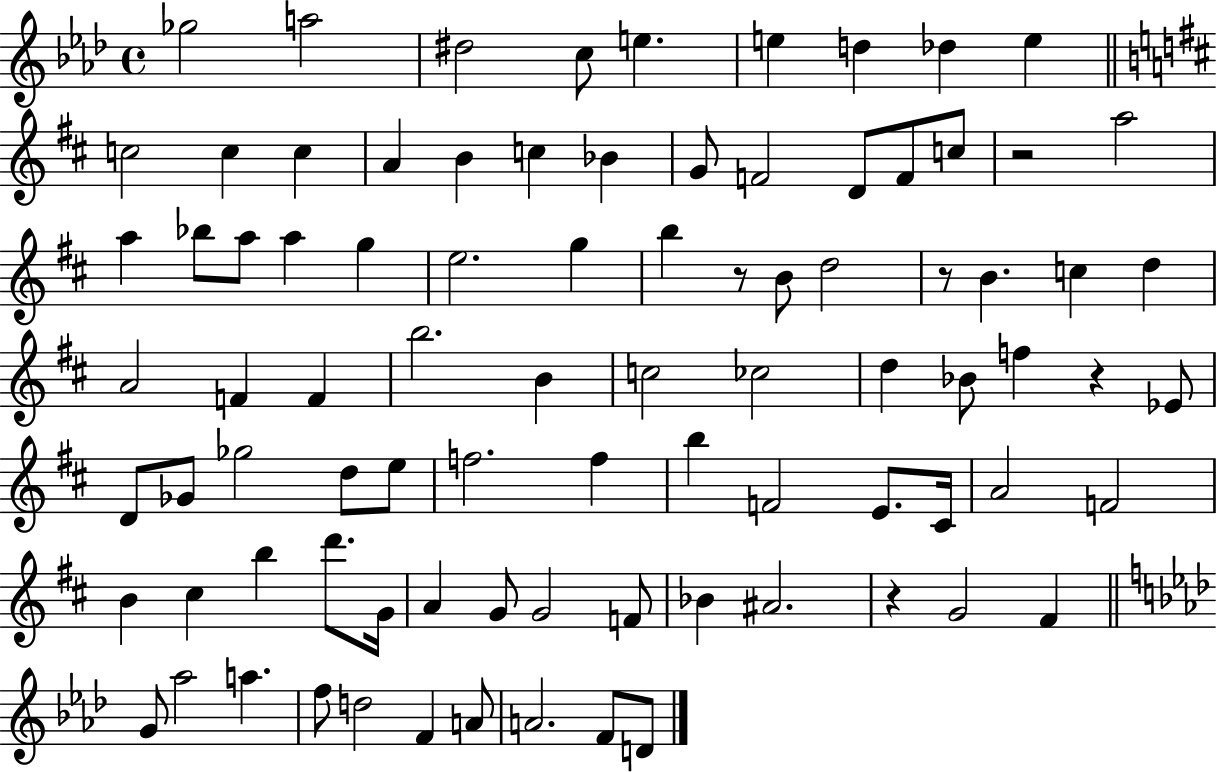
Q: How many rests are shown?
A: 5